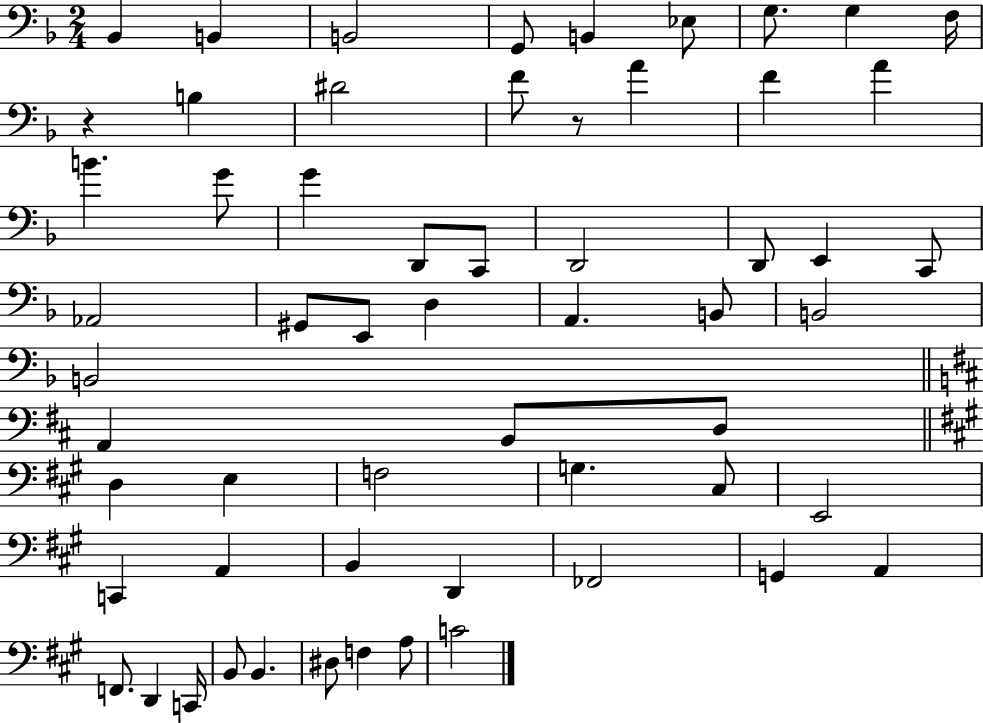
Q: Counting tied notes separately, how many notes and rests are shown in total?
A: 59